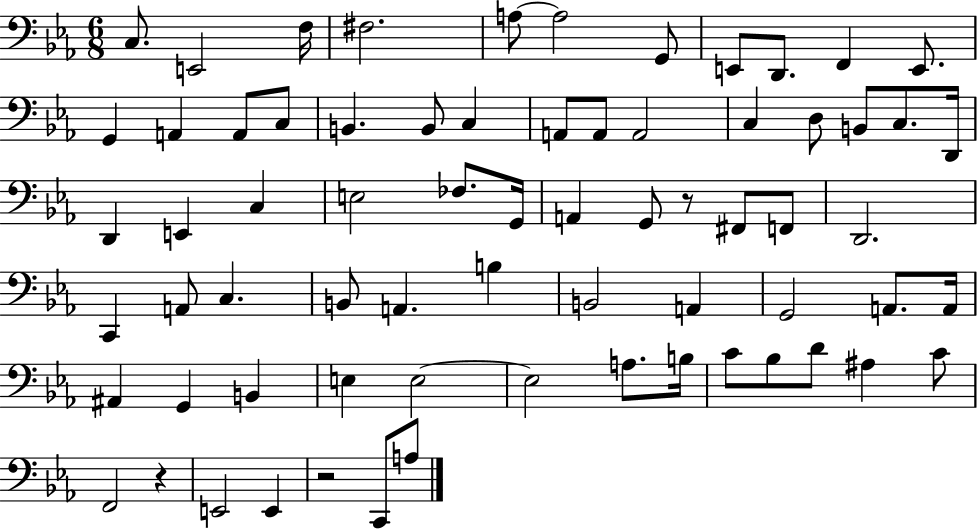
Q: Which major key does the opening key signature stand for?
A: Eb major